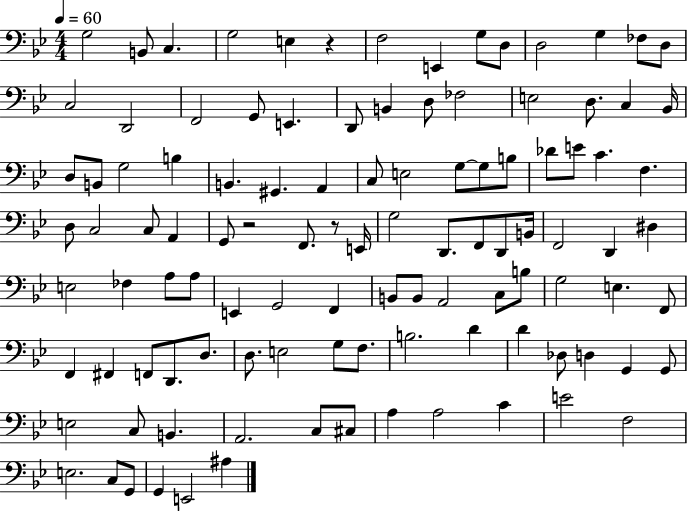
{
  \clef bass
  \numericTimeSignature
  \time 4/4
  \key bes \major
  \tempo 4 = 60
  g2 b,8 c4. | g2 e4 r4 | f2 e,4 g8 d8 | d2 g4 fes8 d8 | \break c2 d,2 | f,2 g,8 e,4. | d,8 b,4 d8 fes2 | e2 d8. c4 bes,16 | \break d8 b,8 g2 b4 | b,4. gis,4. a,4 | c8 e2 g8~ g8 b8 | des'8 e'8 c'4. f4. | \break d8 c2 c8 a,4 | g,8 r2 f,8. r8 e,16 | g2 d,8. f,8 d,8 b,16 | f,2 d,4 dis4 | \break e2 fes4 a8 a8 | e,4 g,2 f,4 | b,8 b,8 a,2 c8 b8 | g2 e4. f,8 | \break f,4 fis,4 f,8 d,8. d8. | d8. e2 g8 f8. | b2. d'4 | d'4 des8 d4 g,4 g,8 | \break e2 c8 b,4. | a,2. c8 cis8 | a4 a2 c'4 | e'2 f2 | \break e2. c8 g,8 | g,4 e,2 ais4 | \bar "|."
}